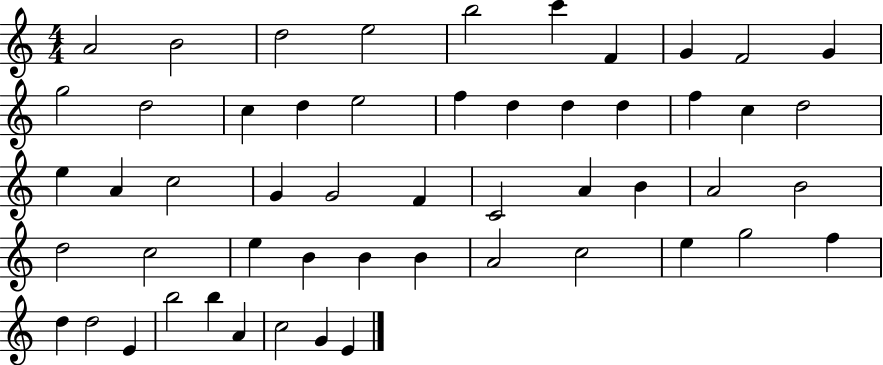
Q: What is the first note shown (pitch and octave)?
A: A4